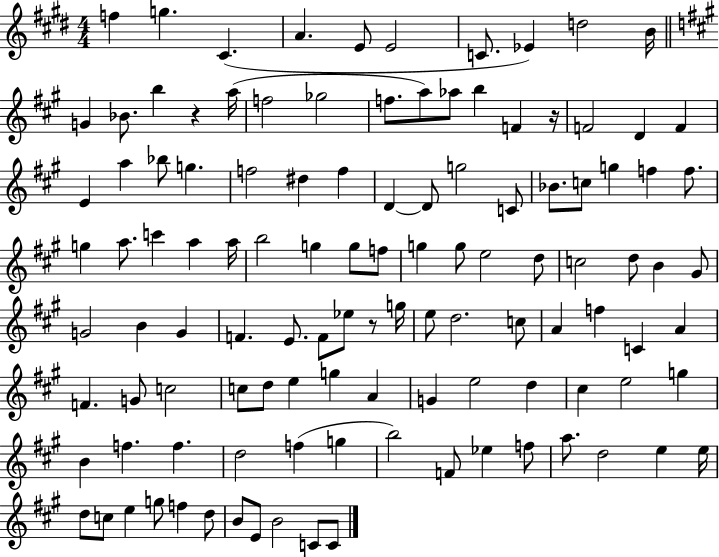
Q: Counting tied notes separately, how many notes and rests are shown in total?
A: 114